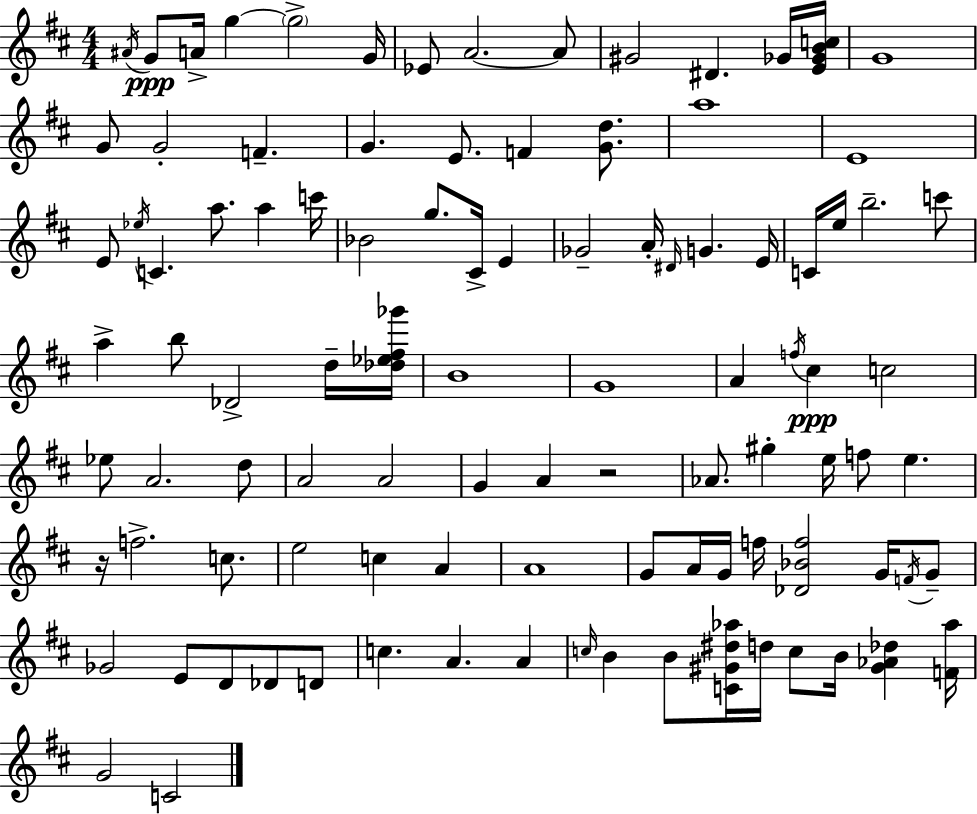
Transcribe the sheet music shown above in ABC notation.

X:1
T:
M:4/4
L:1/8
K:D
{/^A/2} !ppp!G !accent!=A/2 g2- !accent!g4 G/2 | _E A6- A | ^G4 ^D3 _G/2 [E_GB=c]/2 | G8 |
G .G4 !tenuto!=F3 | G3 E3/2 =F2 [Gd]3/2 | a8 | E8 |
E {/_e/2} =C3 a3/2 a2 =c'/2 | _B4 g3/2 !accent!C/2 E2 | !tenuto!_G4 .A/2 {^D/2} =G3 E/2 | =C/2 e/2 !tenuto!b6 =c' |
!accent!a2 b !accent!_D4 !tenuto!=d/2 [_d_ef_g']/2 | B8 | G8 | A2 {/=f/2} !ppp!c2 =c4 |
_e A6 d | A4 A4 | G2 A2 z4 | _A3/2 .^g2 e/2 =f e3 |
z/2 !accent!=f6 =c3/2 | e4 =c2 A2 | A8 | G A/2 G/2 =f/2 [_D_B=f]4 G/2 {/=F/2} !tenuto!G |
_G4 E D _D =D | =c3 A3 A2 | {=c/2} B2 B [=C^G^d_a]/2 =d/2 =c B/2 [^G_A_d]2 [=F_a]/2 | G4 =C4 |]